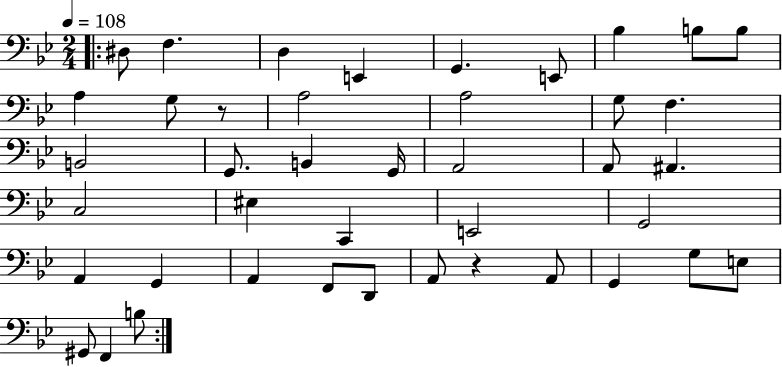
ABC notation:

X:1
T:
M:2/4
L:1/8
Q:1/4=108
K:Bb clef=bass
|: ^D, F,3 | D,2 =E,,2 | G,,3 =E,, | B,2 =B, =B, |
A,2 G, z | A,4 | A,4 | G, F,3 |
=B,,4 | G,,3/2 =B,,2 G,,/2 | A,,4 | A,, ^A,,3 |
C,4 | ^E,2 C,,2 | =E,,4 | G,,4 |
A,,2 G,,2 | A,,2 F,, D,, | A,, z2 A,, | G,,2 G, =E, |
^G,, F,,2 =B, :|